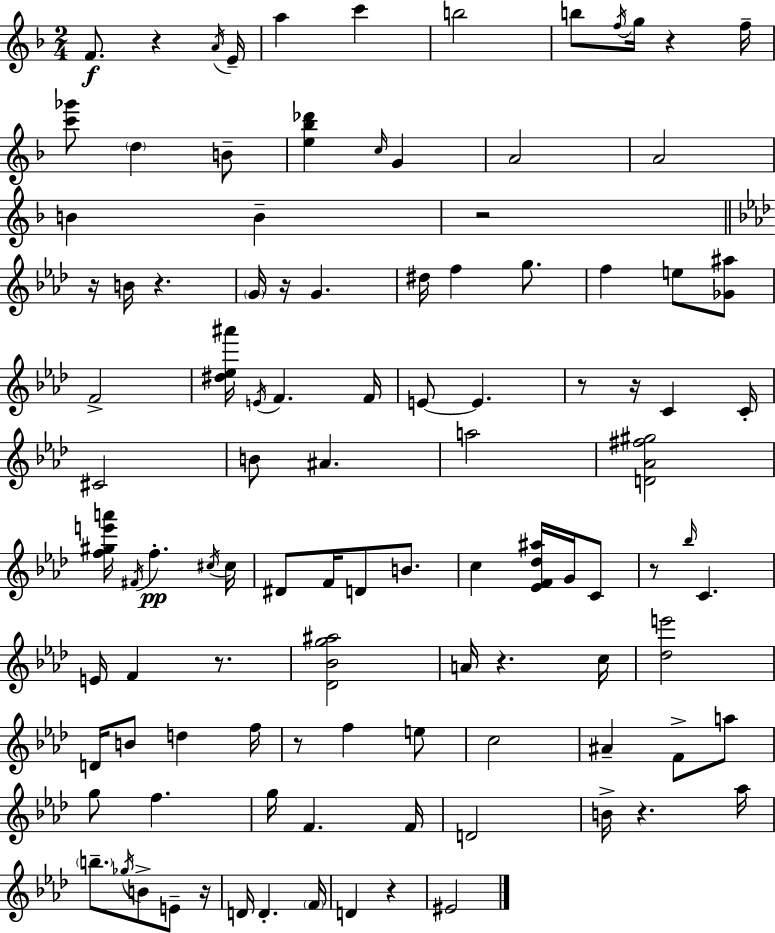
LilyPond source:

{
  \clef treble
  \numericTimeSignature
  \time 2/4
  \key f \major
  f'8.\f r4 \acciaccatura { a'16 } e'16-- | a''4 c'''4 | b''2 | b''8 \acciaccatura { f''16 } g''16 r4 f''16-- | \break <c''' ges'''>8 \parenthesize d''4 b'8-- | <e'' bes'' des'''>4 \grace { c''16 } g'4 | a'2 | a'2 | \break b'4 b'4-- | r2 | \bar "||" \break \key aes \major r16 b'16 r4. | \parenthesize g'16 r16 g'4. | dis''16 f''4 g''8. | f''4 e''8 <ges' ais''>8 | \break f'2-> | <dis'' ees'' ais'''>16 \acciaccatura { e'16 } f'4. f'16 | e'8~ e'4. | r8 r16 c'4 c'16-. | \break cis'2 | b'8 ais'4. | a''2 | <d' aes' fis'' gis''>2 | \break <f'' gis'' e''' a'''>16 \acciaccatura { fis'16 } f''4.-.\pp \acciaccatura { cis''16 } cis''16 | dis'8 f'16 d'8 b'8. | c''4 <ees' f' des'' ais''>16 g'16 c'8 | r8 \grace { bes''16 } c'4. | \break e'16 f'4 r8. | <des' bes' g'' ais''>2 | a'16 r4. c''16 | <des'' e'''>2 | \break d'16 b'8 d''4 f''16 | r8 f''4 e''8 | c''2 | ais'4-- f'8-> a''8 | \break g''8 f''4. | g''16 f'4. f'16 | d'2 | b'16-> r4. aes''16 | \break \parenthesize b''8.-- \acciaccatura { ges''16 } b'8-> e'8-- r16 | d'16 d'4.-. \parenthesize f'16 | d'4 r4 | eis'2 | \break \bar "|."
}